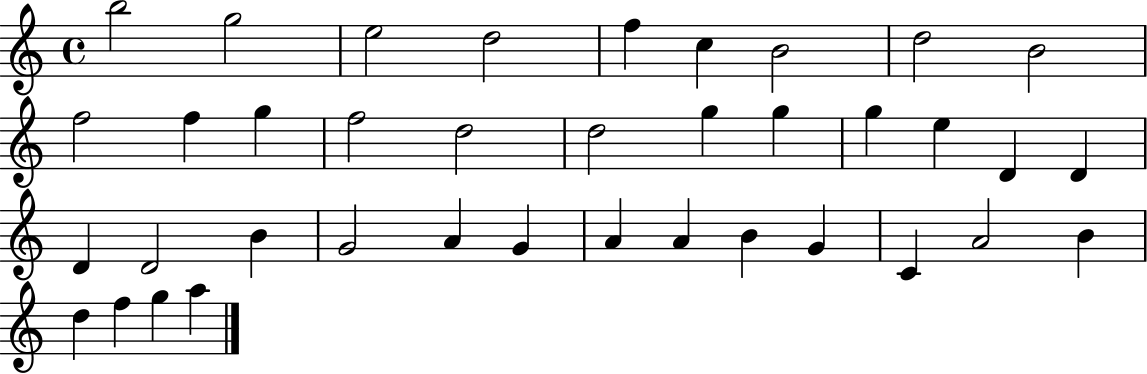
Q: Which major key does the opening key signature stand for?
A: C major